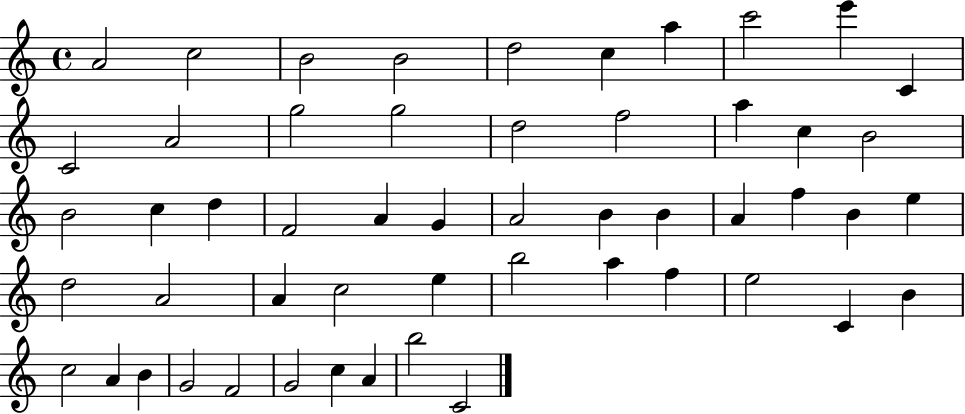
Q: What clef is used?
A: treble